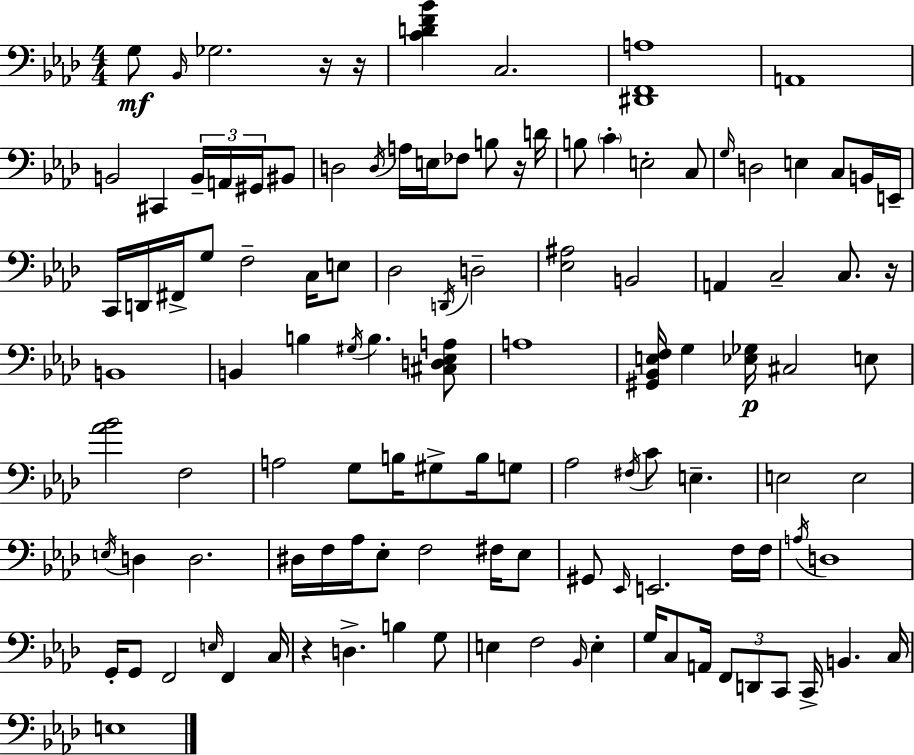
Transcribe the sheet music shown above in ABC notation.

X:1
T:
M:4/4
L:1/8
K:Ab clef=bass
!mf!G, {B,,/2} _G,6 z/2 z/2 | [C=DFB]2 C,6 | [^D,,F,,=A,]8 | =A,,8 |
=B,,4 ^C,,2 (3!tenuto!=B,,/2 =A,,/2 ^G,,/2 ^B,, | =D,4 {/=D,/2} =A,/2 =E,/2 _F, =B, z/2 =D/2 | =B, .C2 .=E,4 C, | {G,/2} =D,4 =E,2 C, =B,,/2 !tenuto!=E,,/2 |
C,,/2 =D,,/2 !accent!^F,,/2 G, !tenuto!=F,4 C,/2 =E, | D,4 {/=D,,/2} !tenuto!=D,4 | [E,^A,]4 =B,,4 | =A,,2 !tenuto!C,4 C,3/2 z/2 |
=B,,8 | =B,,2 =B,2 {/^G,/2} =B,3 [^C,=D,E,=A,] | =A,8 | [^G,,B,,=E,F,]/2 =G,2 !p![_E,_G,]/2 ^C,4 =E, |
[AB]4 F,4 | =A,4 G, =B,/2 !accent!^G, =B,/2 =G, | A,4 {/^F,/2} C !tenuto!=E,3 | =E,4 =E,4 |
{/=E,/2} =D,2 =D,6 | ^D,/2 F,/2 A,/2 .E, F,4 ^F,/2 E, | ^G,, {E,,/2} =E,,6 F,/2 F,/2 | {/=A,/2} =D,8 |
.G,,/2 G,, F,,4 {=E,/2} F,,2 C,/2 | z2 !accent!=D,3 =B,2 G, | =E,2 F,4 {B,,/2} .=E,2 | G,/2 C, =A,,/2 (3F,, =D,, C,, !accent!C,,/2 =B,,3 C,/2 |
=E,8 |]